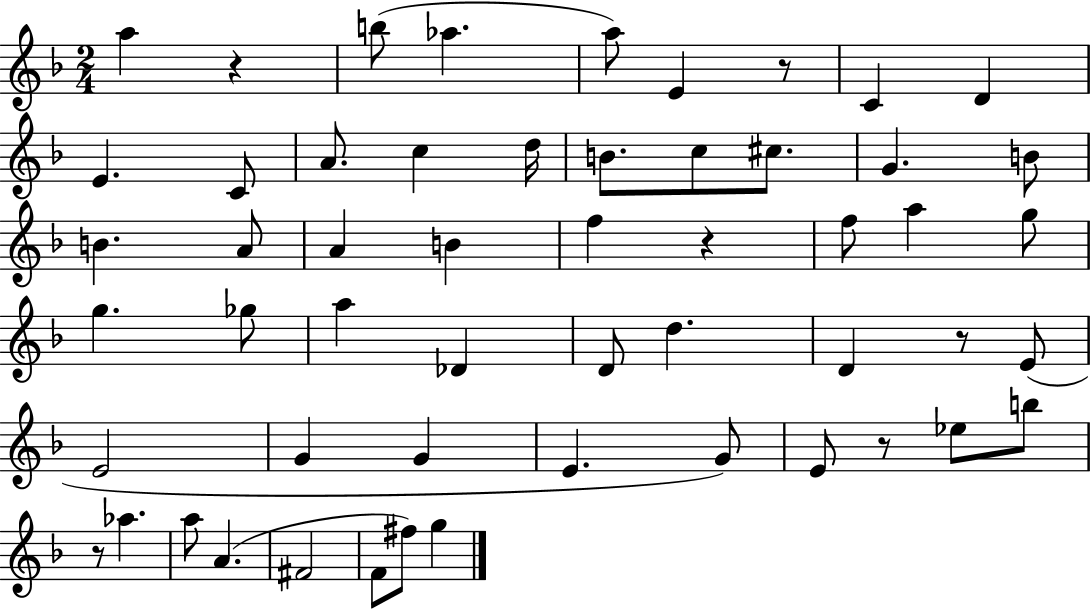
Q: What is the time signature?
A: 2/4